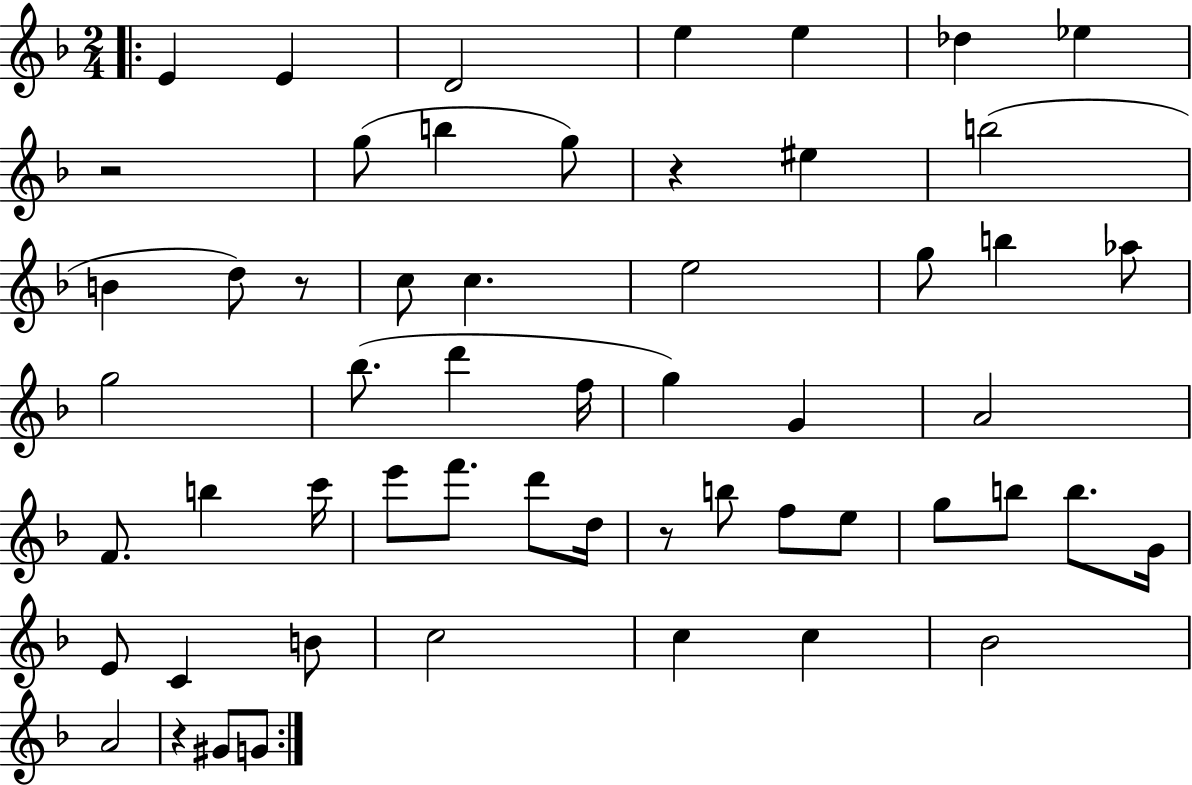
X:1
T:
M:2/4
L:1/8
K:F
|: E2 E2 | D4 | e2 e2 | _d2 _e2 |
z4 | (g =b2 g) | z2 ^e2 | (=b4 |
=B2 d) z | c c3 | e4 | g =b2 _a |
g4 | (b3/2 d'2 f/2 | g2) G2 | A4 |
F3/2 =b2 c'/2 | e' f'3/2 d' d/2 | z =b f e | g =b =b3/2 G/2 |
E C2 =B | c4 | c2 c2 | B4 |
A4 | z2 ^G =G :|